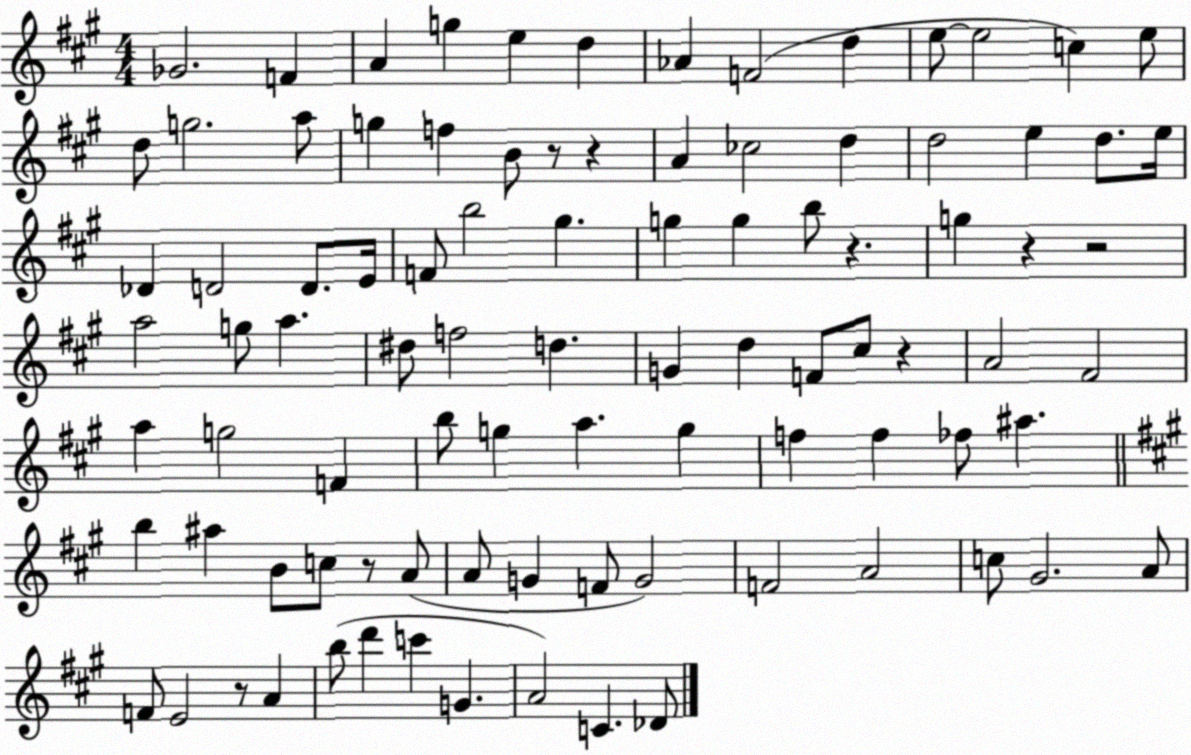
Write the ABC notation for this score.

X:1
T:
M:4/4
L:1/8
K:A
_G6 =F2 | A2 =g2 e2 d2 | _A2 (=F4 d2 | e- e4 =c2) e |
d =g6 a | =g2 =f2 B z z2 | A2 _c4 d2 | d4 e2 d3/2 e/2 |
_D2 =D4 =D3/2 E/2 | =F b4 g3 | =g2 =g2 b z3 | =g2 z2 z4 |
a4 =g a3 | ^d =f4 =d3 | =G2 d2 =F c z2 | A4 F4 |
a2 =g4 =F2 | b =g2 a3 =g2 | =f2 =f2 _f ^a3 ||
K:A
b2 ^a2 B =c z (=A | A =G2 =F =G4) | =F4 A4 | =c G6 A |
=F E4 z A2 | (b d'2 =c'2 =G3 | A4) =C3 _D |]